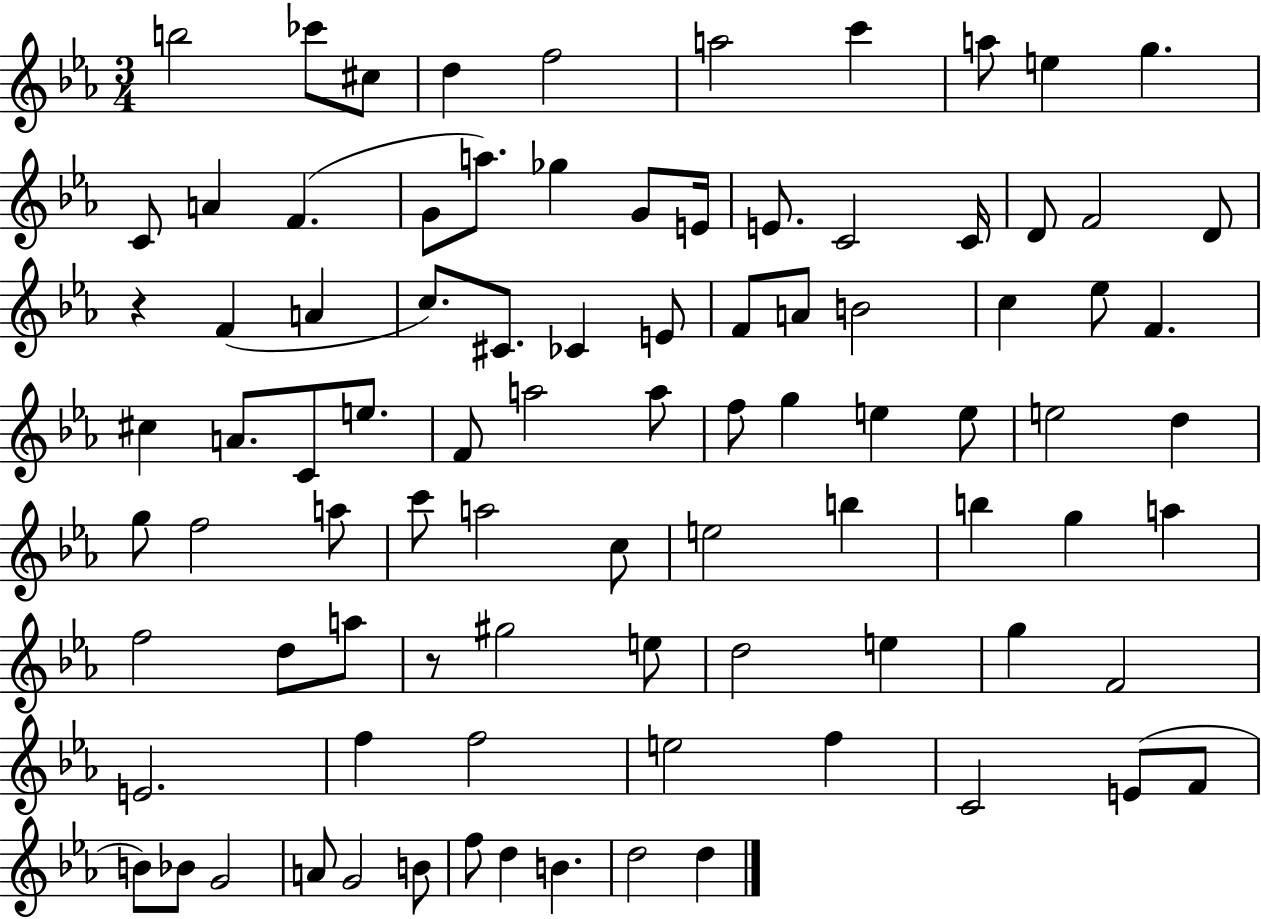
B5/h Cb6/e C#5/e D5/q F5/h A5/h C6/q A5/e E5/q G5/q. C4/e A4/q F4/q. G4/e A5/e. Gb5/q G4/e E4/s E4/e. C4/h C4/s D4/e F4/h D4/e R/q F4/q A4/q C5/e. C#4/e. Cb4/q E4/e F4/e A4/e B4/h C5/q Eb5/e F4/q. C#5/q A4/e. C4/e E5/e. F4/e A5/h A5/e F5/e G5/q E5/q E5/e E5/h D5/q G5/e F5/h A5/e C6/e A5/h C5/e E5/h B5/q B5/q G5/q A5/q F5/h D5/e A5/e R/e G#5/h E5/e D5/h E5/q G5/q F4/h E4/h. F5/q F5/h E5/h F5/q C4/h E4/e F4/e B4/e Bb4/e G4/h A4/e G4/h B4/e F5/e D5/q B4/q. D5/h D5/q